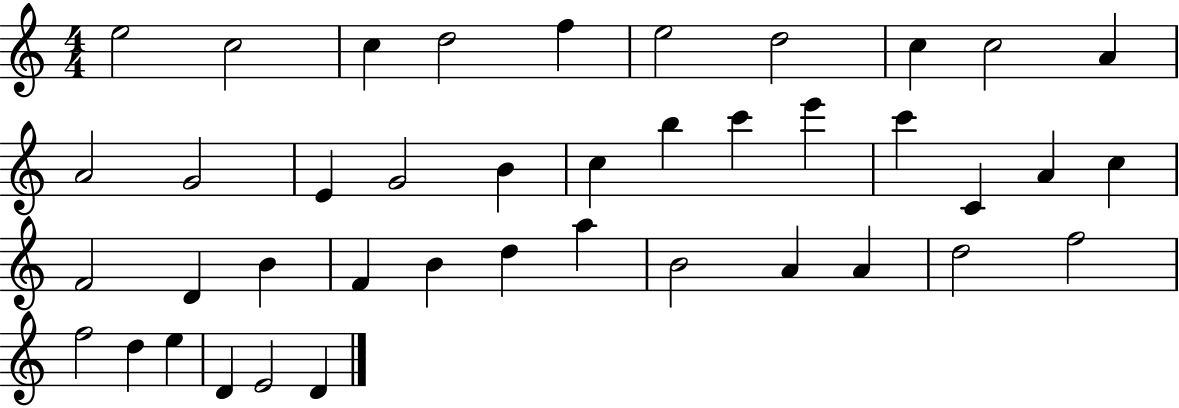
{
  \clef treble
  \numericTimeSignature
  \time 4/4
  \key c \major
  e''2 c''2 | c''4 d''2 f''4 | e''2 d''2 | c''4 c''2 a'4 | \break a'2 g'2 | e'4 g'2 b'4 | c''4 b''4 c'''4 e'''4 | c'''4 c'4 a'4 c''4 | \break f'2 d'4 b'4 | f'4 b'4 d''4 a''4 | b'2 a'4 a'4 | d''2 f''2 | \break f''2 d''4 e''4 | d'4 e'2 d'4 | \bar "|."
}